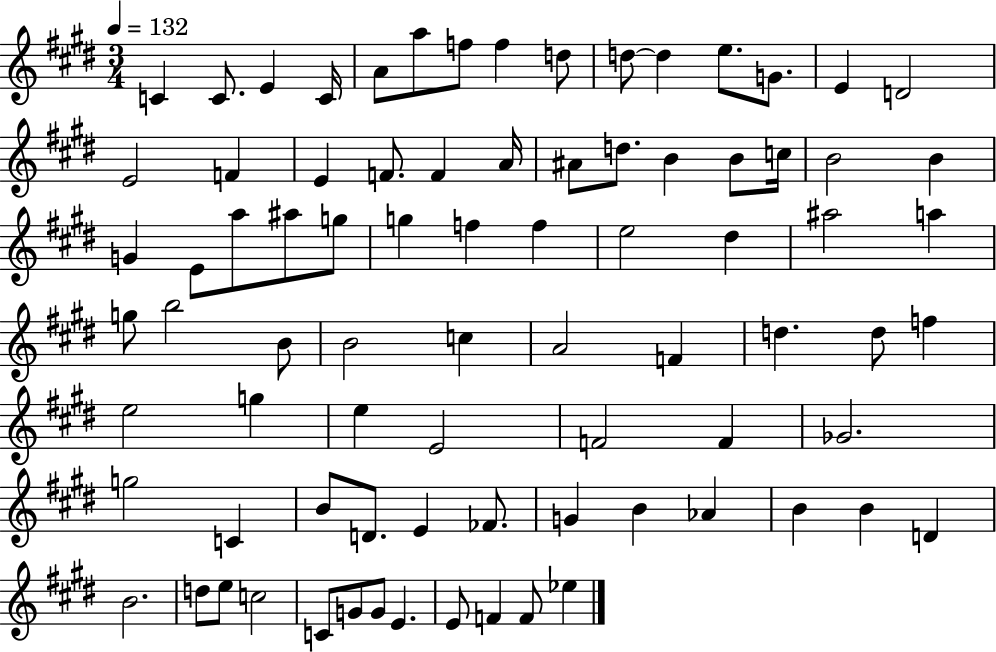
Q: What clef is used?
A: treble